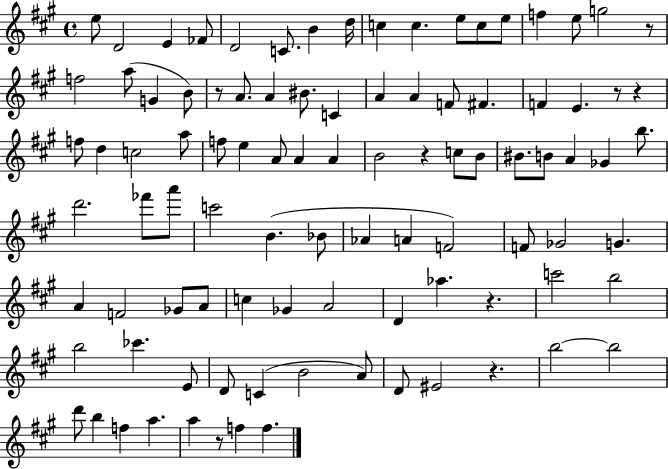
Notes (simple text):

E5/e D4/h E4/q Fb4/e D4/h C4/e. B4/q D5/s C5/q C5/q. E5/e C5/e E5/e F5/q E5/e G5/h R/e F5/h A5/e G4/q B4/e R/e A4/e. A4/q B#4/e. C4/q A4/q A4/q F4/e F#4/q. F4/q E4/q. R/e R/q F5/e D5/q C5/h A5/e F5/e E5/q A4/e A4/q A4/q B4/h R/q C5/e B4/e B#4/e. B4/e A4/q Gb4/q B5/e. D6/h. Fb6/e A6/e C6/h B4/q. Bb4/e Ab4/q A4/q F4/h F4/e Gb4/h G4/q. A4/q F4/h Gb4/e A4/e C5/q Gb4/q A4/h D4/q Ab5/q. R/q. C6/h B5/h B5/h Cb6/q. E4/e D4/e C4/q B4/h A4/e D4/e E#4/h R/q. B5/h B5/h D6/e B5/q F5/q A5/q. A5/q R/e F5/q F5/q.